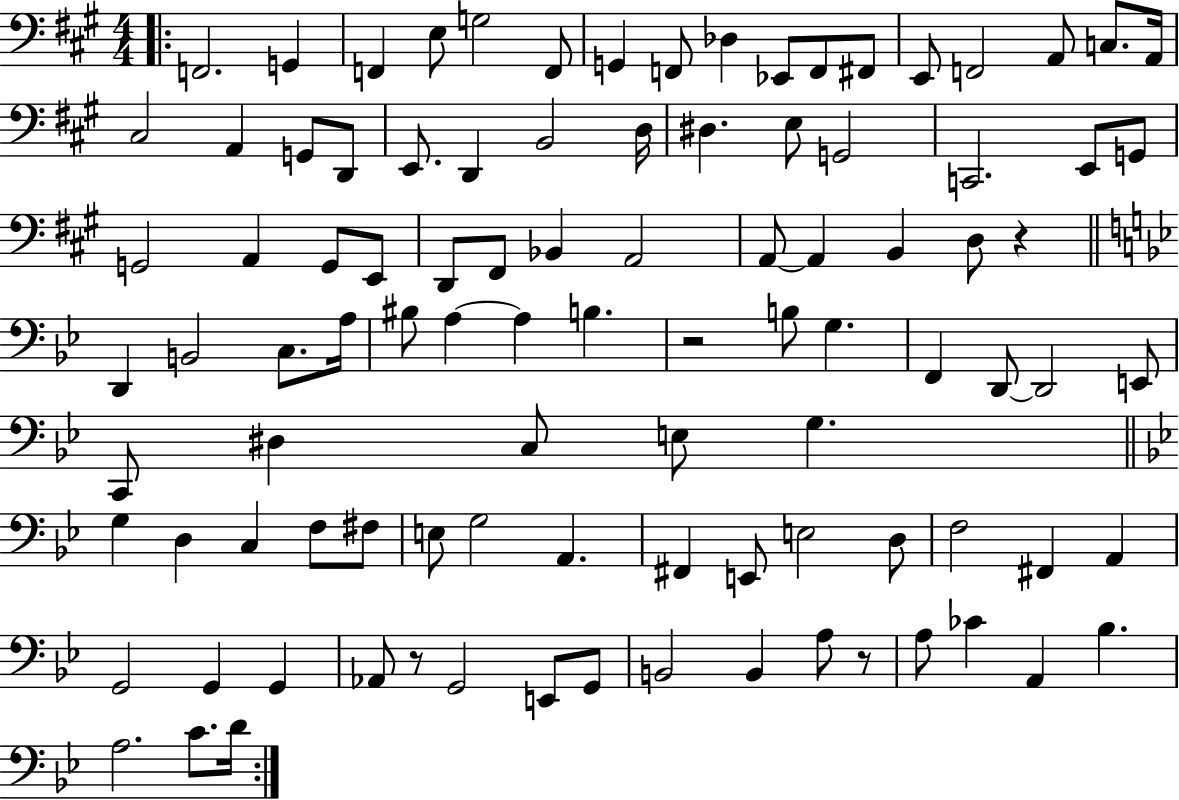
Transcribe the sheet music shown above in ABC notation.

X:1
T:
M:4/4
L:1/8
K:A clef=bass
|: =F,,6 =G,,2 | =F,,2 E, =G,4 =F,, | =G,,2 =F,, _D,2 _E,, =F,, ^F,, | E,, =F,,4 A,, =C,3/2 A,,/2 |
C,4 A,,2 =G,, D,, | E,,3/2 D,,2 B,,4 D,/2 | ^D,3 E, =G,,4 | =C,,6 E,, =G,, |
=G,,4 A,,2 =G,, E,, | D,, F,, _B,,2 A,,4 | A,,- A,,2 B,,2 D, z2 ||
K:Gm clef=bass
D,,2 =B,,4 C,3/2 A,/2 | ^B, A,2- A,2 =B,3 | z4 =B, G,3 | F,,2 D,,- D,,4 =E,, |
C,, ^D,2 C, =E, G,3 ||
K:Bb clef=bass
G,2 D,2 C,2 F, ^F, | =E, G,4 A,,3 | ^F,,2 =E,, =E,4 D, | F,4 ^F,,2 A,,2 |
G,,4 G,,2 G,,2 | _A,, z G,,4 =E,, G,, | =B,,4 =B,,2 A, z | A, _C2 A,,2 B,3 |
A,6 C3/2 D/2 :|